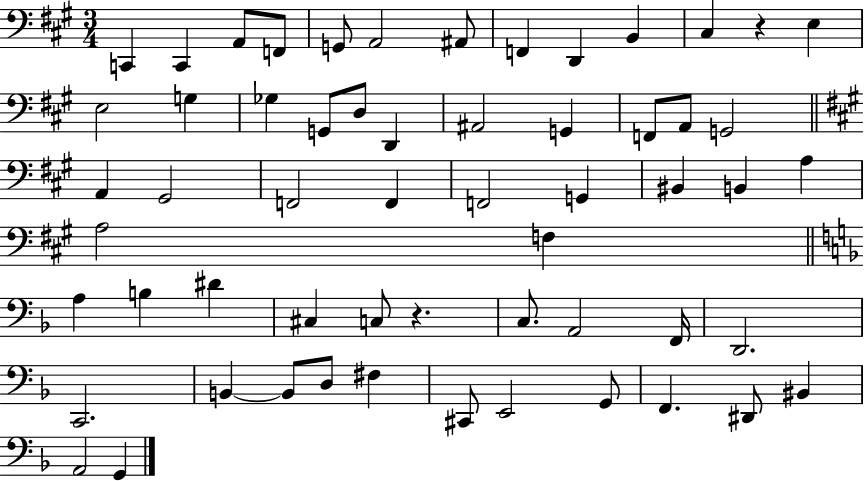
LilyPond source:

{
  \clef bass
  \numericTimeSignature
  \time 3/4
  \key a \major
  c,4 c,4 a,8 f,8 | g,8 a,2 ais,8 | f,4 d,4 b,4 | cis4 r4 e4 | \break e2 g4 | ges4 g,8 d8 d,4 | ais,2 g,4 | f,8 a,8 g,2 | \break \bar "||" \break \key a \major a,4 gis,2 | f,2 f,4 | f,2 g,4 | bis,4 b,4 a4 | \break a2 f4 | \bar "||" \break \key f \major a4 b4 dis'4 | cis4 c8 r4. | c8. a,2 f,16 | d,2. | \break c,2. | b,4~ b,8 d8 fis4 | cis,8 e,2 g,8 | f,4. dis,8 bis,4 | \break a,2 g,4 | \bar "|."
}